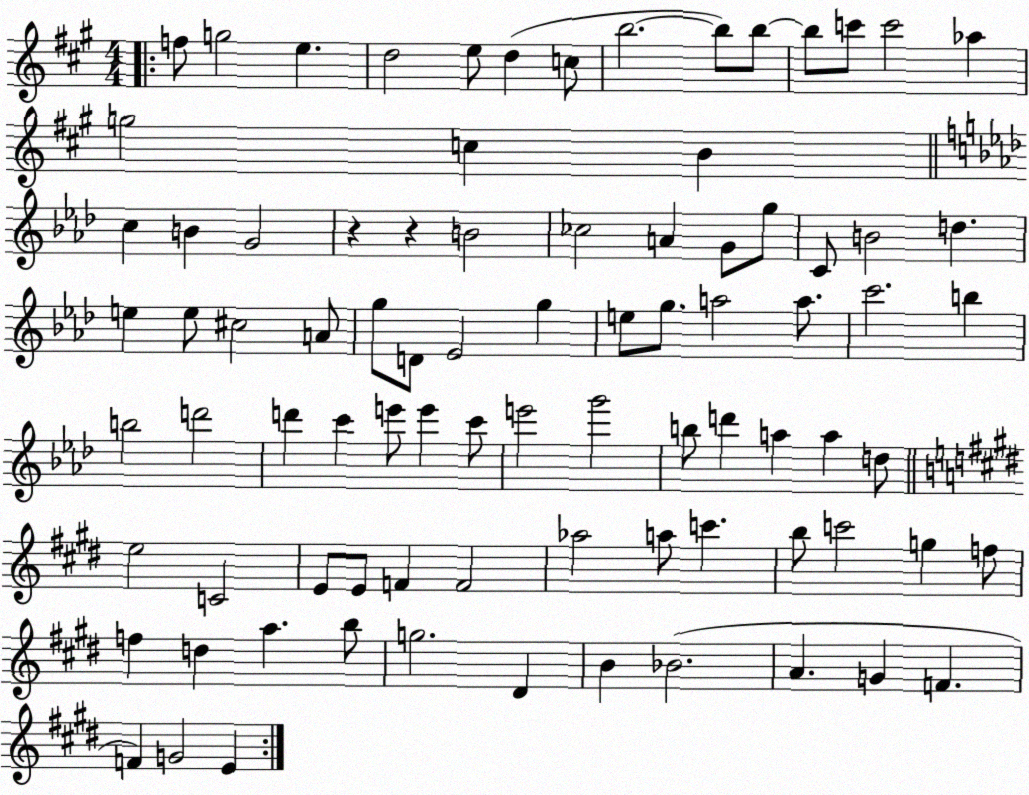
X:1
T:
M:4/4
L:1/8
K:A
|: =f =g4 e3 | d4 e (d2 =c | b6- b) b- | b =c' =c'4 _a2 |
=g4 =c2 B2 ||
K:Ab
c2 =B2 G4 | z2 z2 =B4 | _c4 =A2 G g | C =B4 =d3 |
=e2 =e ^c4 =A | g =D E4 g2 | =e g3/2 =a4 =a3/2 | c'6 =b2 |
=b4 =d'4 | =d'2 c'2 =e' =e'2 c' | =e'4 g'4 | =b =d'2 =a2 =a2 =d ||
K:E
e4 =C4 | E E =F2 =F4 | _a4 =a =c'3 | b =c'4 =g2 =f |
=f2 =d2 a3 b | =g6 D2 | B2 (_B6 | A3 =G2 =F3 |
=F2) =G4 E2 :|